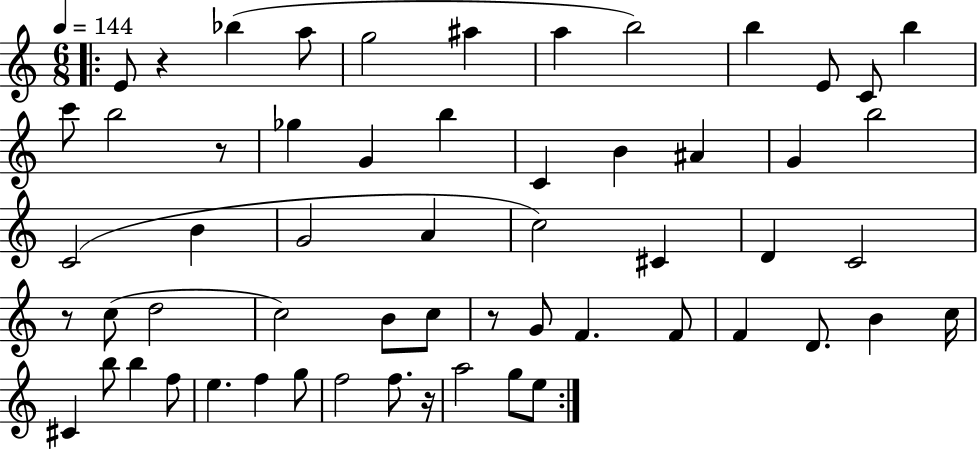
{
  \clef treble
  \numericTimeSignature
  \time 6/8
  \key c \major
  \tempo 4 = 144
  \repeat volta 2 { \bar ".|:" e'8 r4 bes''4( a''8 | g''2 ais''4 | a''4 b''2) | b''4 e'8 c'8 b''4 | \break c'''8 b''2 r8 | ges''4 g'4 b''4 | c'4 b'4 ais'4 | g'4 b''2 | \break c'2( b'4 | g'2 a'4 | c''2) cis'4 | d'4 c'2 | \break r8 c''8( d''2 | c''2) b'8 c''8 | r8 g'8 f'4. f'8 | f'4 d'8. b'4 c''16 | \break cis'4 b''8 b''4 f''8 | e''4. f''4 g''8 | f''2 f''8. r16 | a''2 g''8 e''8 | \break }
}